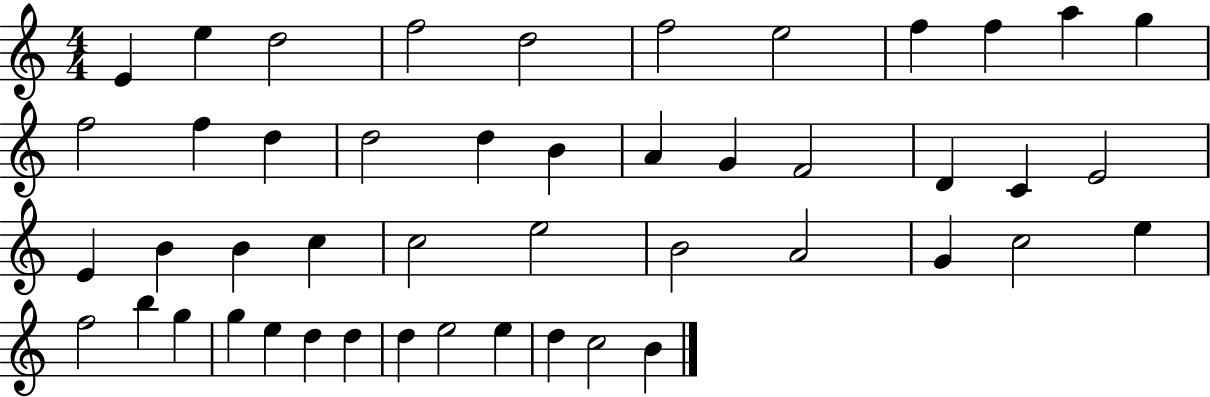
E4/q E5/q D5/h F5/h D5/h F5/h E5/h F5/q F5/q A5/q G5/q F5/h F5/q D5/q D5/h D5/q B4/q A4/q G4/q F4/h D4/q C4/q E4/h E4/q B4/q B4/q C5/q C5/h E5/h B4/h A4/h G4/q C5/h E5/q F5/h B5/q G5/q G5/q E5/q D5/q D5/q D5/q E5/h E5/q D5/q C5/h B4/q